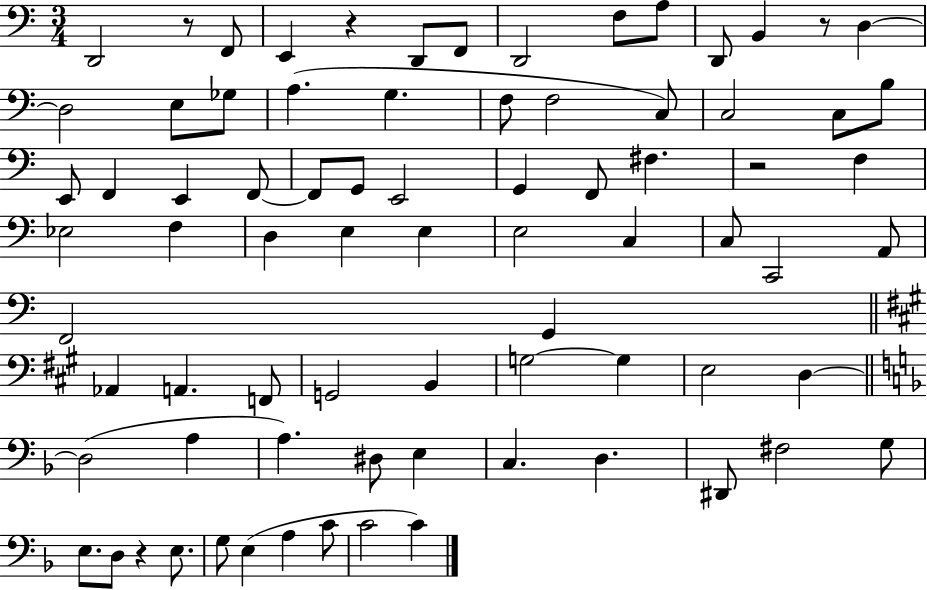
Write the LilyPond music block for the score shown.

{
  \clef bass
  \numericTimeSignature
  \time 3/4
  \key c \major
  d,2 r8 f,8 | e,4 r4 d,8 f,8 | d,2 f8 a8 | d,8 b,4 r8 d4~ | \break d2 e8 ges8 | a4.( g4. | f8 f2 c8) | c2 c8 b8 | \break e,8 f,4 e,4 f,8~ | f,8 g,8 e,2 | g,4 f,8 fis4. | r2 f4 | \break ees2 f4 | d4 e4 e4 | e2 c4 | c8 c,2 a,8 | \break f,2 g,4 | \bar "||" \break \key a \major aes,4 a,4. f,8 | g,2 b,4 | g2~ g4 | e2 d4~ | \break \bar "||" \break \key f \major d2( a4 | a4.) dis8 e4 | c4. d4. | dis,8 fis2 g8 | \break e8. d8 r4 e8. | g8 e4( a4 c'8 | c'2 c'4) | \bar "|."
}